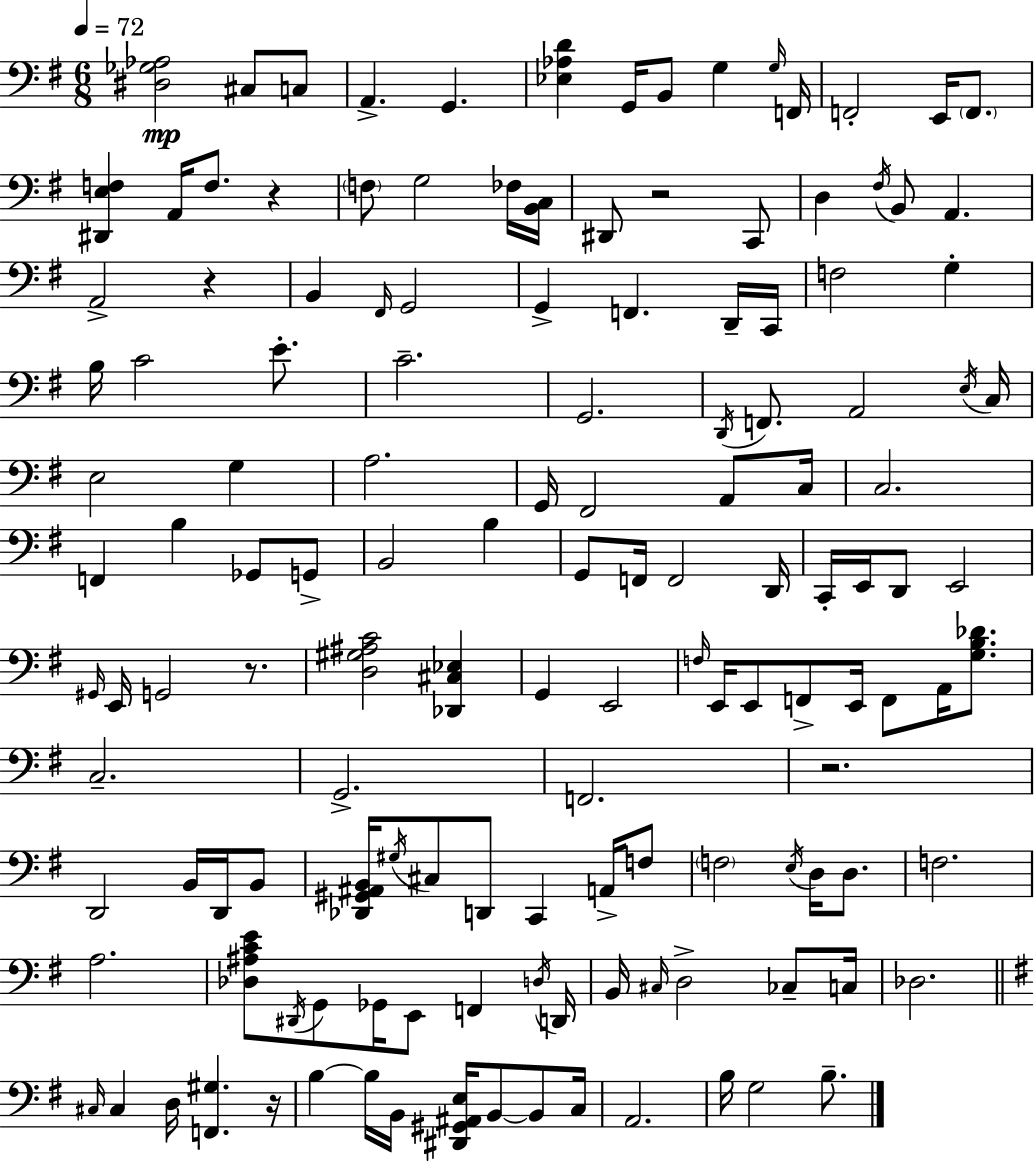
X:1
T:
M:6/8
L:1/8
Q:1/4=72
K:Em clef=bass
!mp![^D,_G,_A,]4 ^C, =C, | !accent!A,,3 G,,3 | [_E,_A,D]2 G,,/2 B,, G,2 {G,/2} =F,,/2 | .=F,,4 E,,/2 =F,,3/2 |
[^D,,E,=F,]2 A,,/2 =F,3/2 z2 | =F, G,4 _F,/2 [B,,C,]/2 | ^D,, z4 C,, | D,2 {/F,/2} B,, A,,3 |
!accent!A,,4 z2 | B,,2 {F,,/2} G,,4 | !accent!G,,2 =F,,3 !tenuto!D,,/2 C,,/2 | =F,4 .G,2 |
B,/2 C4 .E3/2 | !tenuto!C6 | G,,6 | {/D,,/2} =F,,3/2 A,,4 {/E,/2} C,/2 |
E,4 G,2 | A,6 | G,,/2 F,,4 A,, C,/2 | C,6 |
=F,,2 B,2 _G,, !accent!=G,, | B,,4 B,2 | G,, =F,,/2 =F,,4 D,,/2 | .C,,/2 E,,/2 D,, E,,4 |
{^G,,/2} E,,/2 =G,,4 z3/2 | [D,^G,^A,C]4 [_D,,^C,_E,]2 | G,,2 E,,4 | {=F,/2} E,,/2 E,, !accent!=F,, E,,/2 =F,, A,,/2 [G,B,_D]3/2 |
!tenuto!C,6 | !accent!G,,6 | =F,,6 | z6 |
D,,4 B,,/2 D,,/2 B,, | [_D,,^G,,^A,,B,,]/2 {/^G,/2} ^C, =D,, =C,,2 !accent!=A,,/2 =F, | =F,4 {/E,/2} D,/2 D,3/2 | =F,6 |
A,6 | [_D,^A,CE] {/^D,,/2} G,, _G,,/2 E,, =F,,2 {/=D,/2} =D,,/2 | B,,/2 {^C,/2} !accent!D,4 !tenuto!_C, =C,/2 | _D,6 ||
K:Em clef=bass
{^C,/2} ^C,2 D,/2 [=F,,^G,]3 z/2 | B,2- B,/2 B,,/2 [^D,,^G,,^A,,E,]/2 B,,- B,, C,/2 | A,,6 | B,/2 G,4 !tenuto!B,3/2 |]